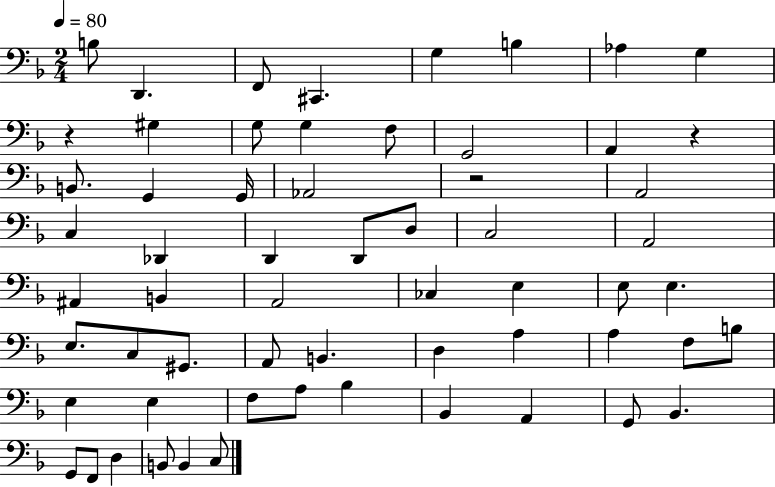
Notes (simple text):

B3/e D2/q. F2/e C#2/q. G3/q B3/q Ab3/q G3/q R/q G#3/q G3/e G3/q F3/e G2/h A2/q R/q B2/e. G2/q G2/s Ab2/h R/h A2/h C3/q Db2/q D2/q D2/e D3/e C3/h A2/h A#2/q B2/q A2/h Cb3/q E3/q E3/e E3/q. E3/e. C3/e G#2/e. A2/e B2/q. D3/q A3/q A3/q F3/e B3/e E3/q E3/q F3/e A3/e Bb3/q Bb2/q A2/q G2/e Bb2/q. G2/e F2/e D3/q B2/e B2/q C3/e